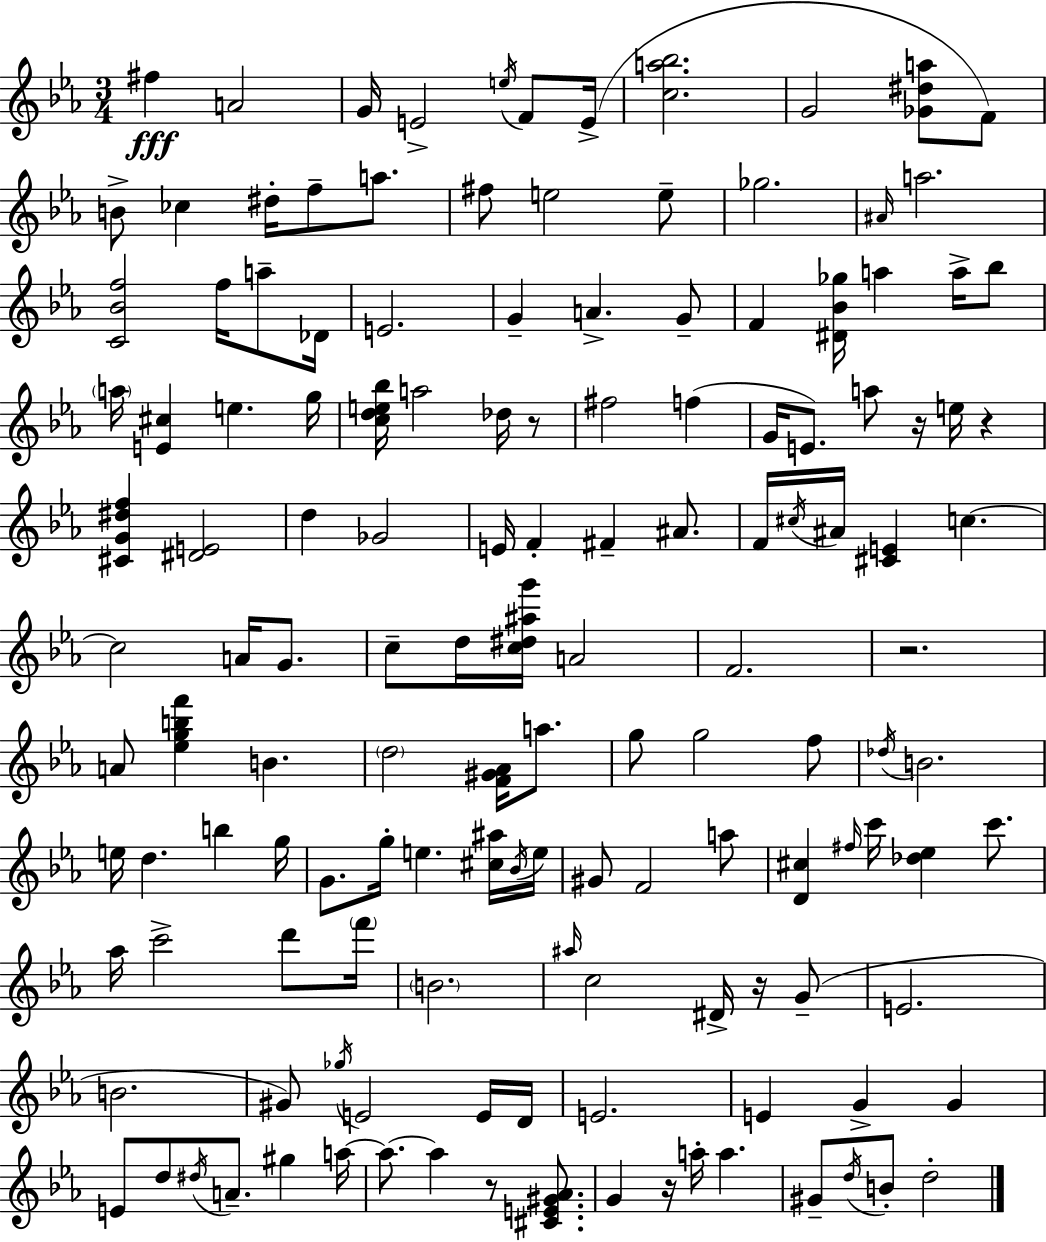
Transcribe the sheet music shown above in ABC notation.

X:1
T:
M:3/4
L:1/8
K:Cm
!fff!^f2 =A4 | G/2 !accent!=E4 {/=e/2} F (!accent!=E/2 | [c=ab]6 | G4 [_G^d=a] F) |
!accent!=B _c2 .^d/2 !tenuto!f =a3/2 | ^f =e4 !tenuto!=e | _g6 | {^A/2} =a6 |
[CBf]4 f/2 !tenuto!=a _D/2 | =E6 | !tenuto!G2 !accent!=A3 !tenuto!G | F2 [^DB_g]/2 =a2 !accent!=a/2 b |
=a/2 [=E^c]2 =e3 g/2 | [cd=eb]/2 =a4 _d/2 z | ^f4 (=f2 | G/2 =E3/2) =a z/2 =e/2 z2 |
[^CG^df]2 [^D=E]4 | d2 _G4 | =E/2 .F2 !tenuto!^F2 ^A3/2 | F/2 {/^c/2} ^A/2 [^C=E]2 =c3- |
c4 =A/2 G3/2 | !tenuto!c d/2 [c^d^ag']/2 =A4 | F6 | z6 |
=A [eg=bf']2 =B3 | d4 [F^GA]/2 =a3/2 | g g4 f | {/_d/2} =B6 |
=e/2 d3 =b2 g/2 | G3/2 .g/2 =e3 [^c^a]/2 {/B/2} =e/2 | ^G F4 =a | [D^c]2 {^f/2} =c'/2 [_de]2 =c'3/2 |
a/2 !accent!c'4 d' f'/2 | =B6 | {^a/2} c4 !accent!^D/2 z/2 (!tenuto!G | =E6 |
=B6 | ^G) {/_g/2} =E4 =E/2 D/2 | =E6 | =E2 !accent!G2 G2 |
=E d {/^d/2} !tenuto!=A3/2 ^g2 =a/2- | =a3/2- =a2 z [^C=E^G_A]3/2 | G2 z/2 .=a/2 =a3 | !tenuto!^G {/d/2} .=B .d4 |]